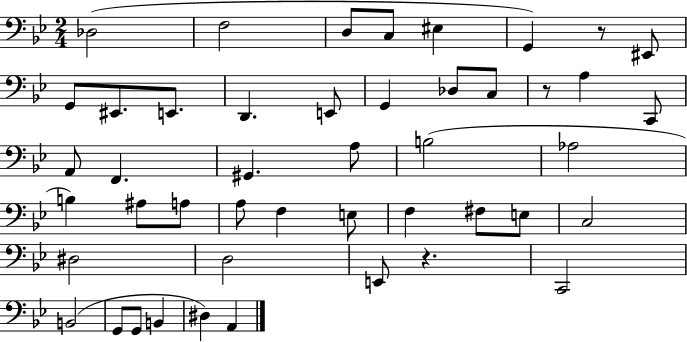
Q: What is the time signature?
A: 2/4